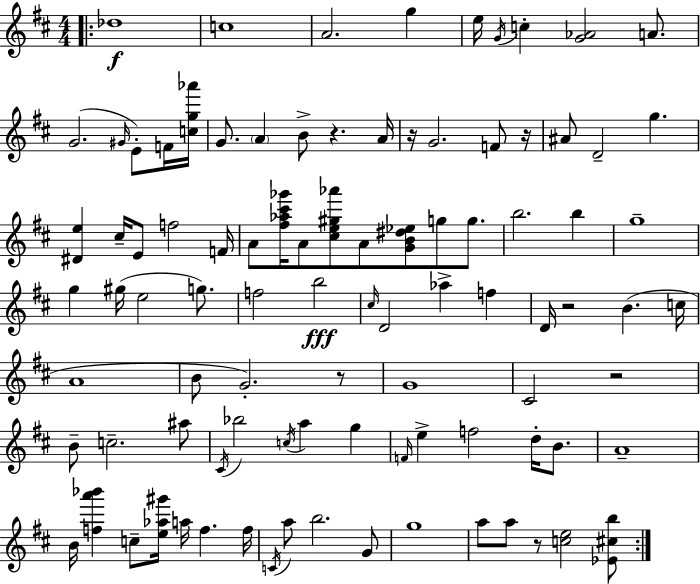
Db5/w C5/w A4/h. G5/q E5/s {G4/s} C5/q [G4,Ab4]/h A4/e. G4/h. {G#4/s} E4/e F4/s [C5,G5,Ab6]/s G4/e. A4/q B4/e R/q. A4/s R/s G4/h. F4/e R/s A#4/e D4/h G5/q. [D#4,E5]/q C#5/s E4/e F5/h F4/s A4/e [F#5,Ab5,C#6,Gb6]/s A4/e [C#5,E5,G#5,Ab6]/e A4/e [G4,B4,D#5,Eb5]/e G5/e G5/e. B5/h. B5/q G5/w G5/q G#5/s E5/h G5/e. F5/h B5/h {C#5/s} D4/h Ab5/q F5/q D4/s R/h B4/q. C5/s A4/w B4/e G4/h. R/e G4/w C#4/h R/h B4/e C5/h. A#5/e {C#4/s} Bb5/h {C5/s} A5/q G5/q {F4/s} E5/q F5/h D5/s B4/e. A4/w B4/s [F5,A6,Bb6]/q C5/e [E5,Ab5,G#6]/s A5/s F5/q. F5/s {C4/s} A5/e B5/h. G4/e G5/w A5/e A5/e R/e [C5,E5]/h [Eb4,C#5,B5]/e